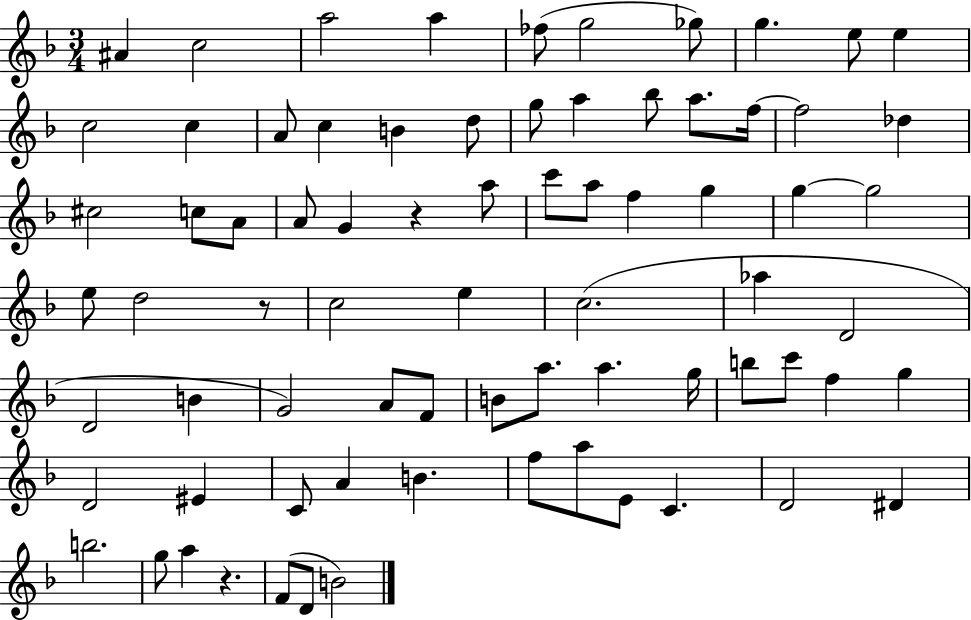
A#4/q C5/h A5/h A5/q Fb5/e G5/h Gb5/e G5/q. E5/e E5/q C5/h C5/q A4/e C5/q B4/q D5/e G5/e A5/q Bb5/e A5/e. F5/s F5/h Db5/q C#5/h C5/e A4/e A4/e G4/q R/q A5/e C6/e A5/e F5/q G5/q G5/q G5/h E5/e D5/h R/e C5/h E5/q C5/h. Ab5/q D4/h D4/h B4/q G4/h A4/e F4/e B4/e A5/e. A5/q. G5/s B5/e C6/e F5/q G5/q D4/h E#4/q C4/e A4/q B4/q. F5/e A5/e E4/e C4/q. D4/h D#4/q B5/h. G5/e A5/q R/q. F4/e D4/e B4/h